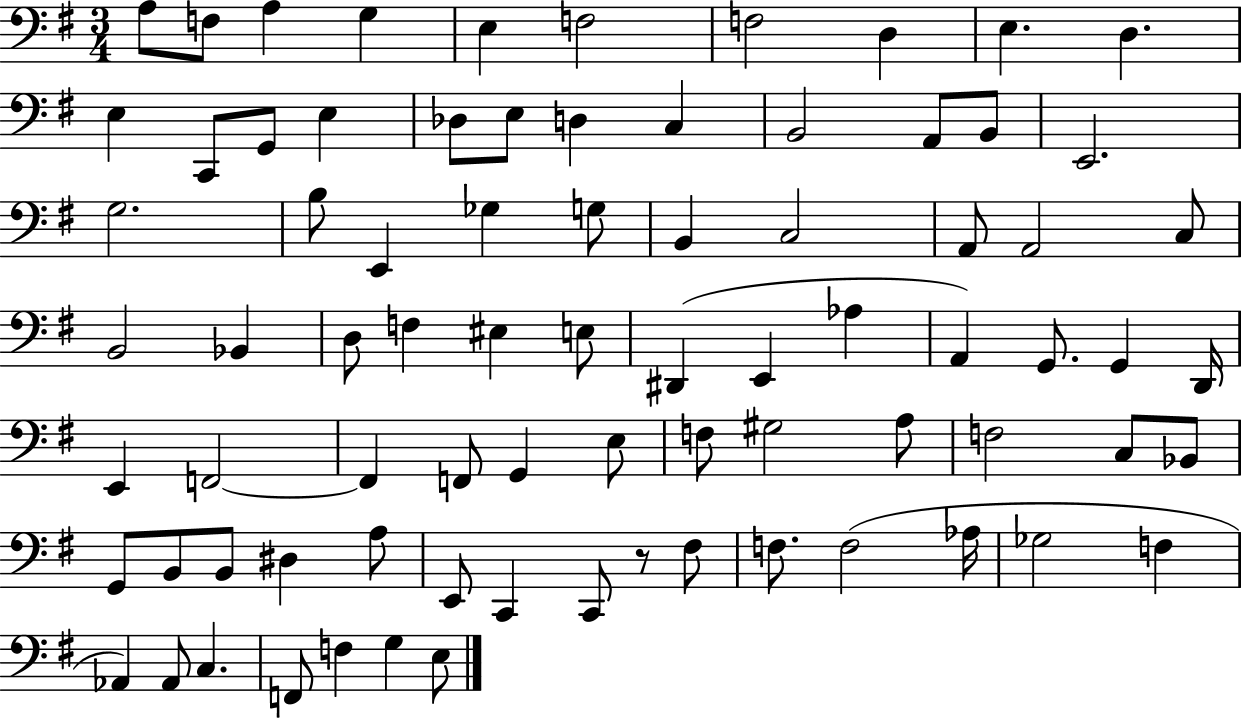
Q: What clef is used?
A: bass